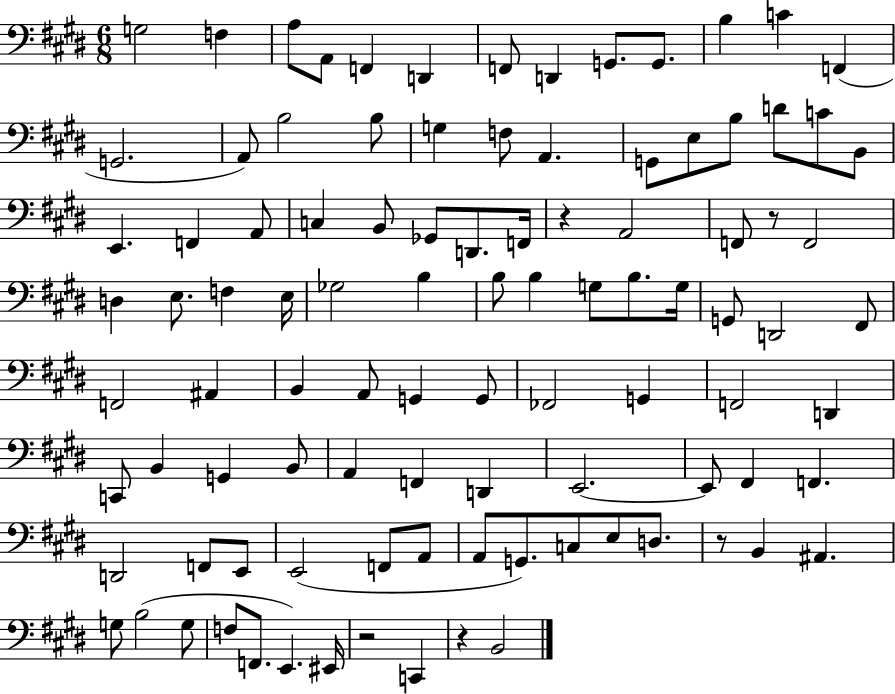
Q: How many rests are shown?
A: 5